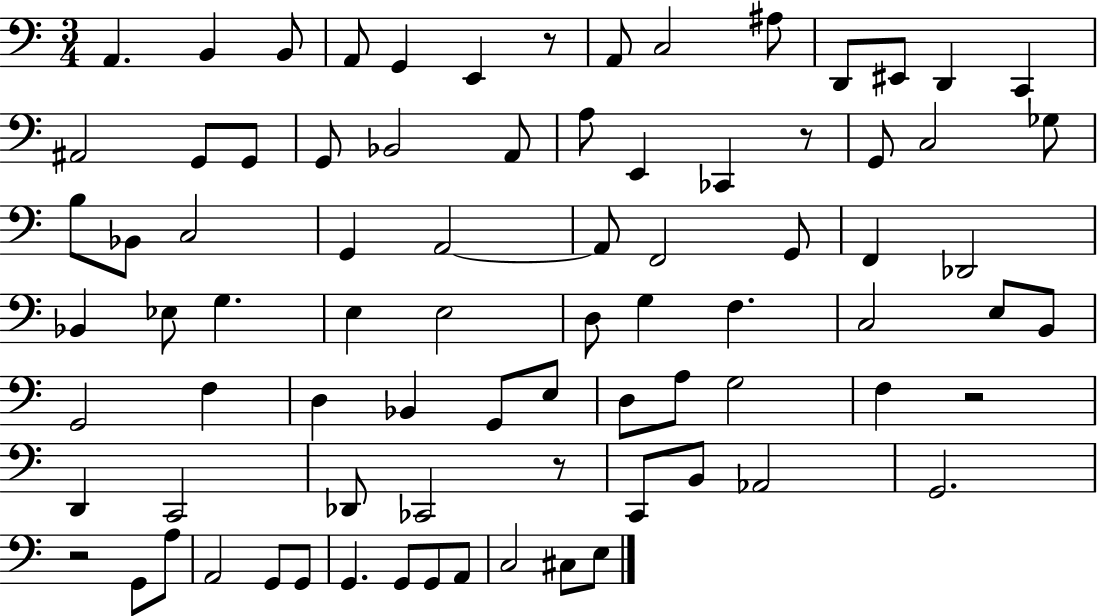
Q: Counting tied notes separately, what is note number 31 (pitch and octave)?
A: A2